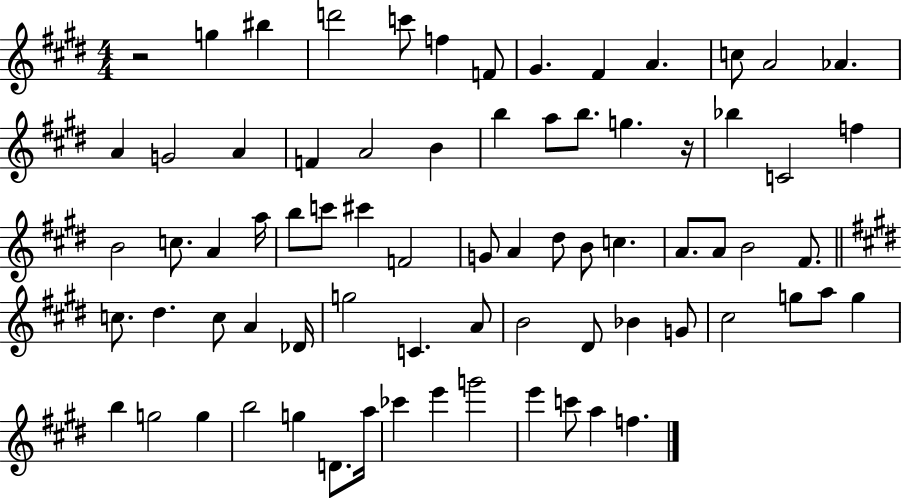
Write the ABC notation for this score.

X:1
T:
M:4/4
L:1/8
K:E
z4 =g2 ^b2 | =d'4 =c' =f2 =F | G3 F2 A3 | =c A4 _A3 |
A2 =G4 A2 | =F2 A4 B2 | b2 a b3/2 =g3 z/2 | _b2 =C4 =f2 |
B4 =c3/2 A2 a/2 | b =c' ^c'2 =F4 | =G A2 d B =c3 | A3/2 A B4 F3/2 ||
K:E
=c3/2 d3 =c A2 _D/2 | =g4 =C3 A | B4 D _B2 =G | c4 =g a =g2 |
b2 =g4 =g2 | b4 =g2 =D3/2 a/2 | _c'2 e'2 =g'4 | e'2 =c' a2 =f3 |]